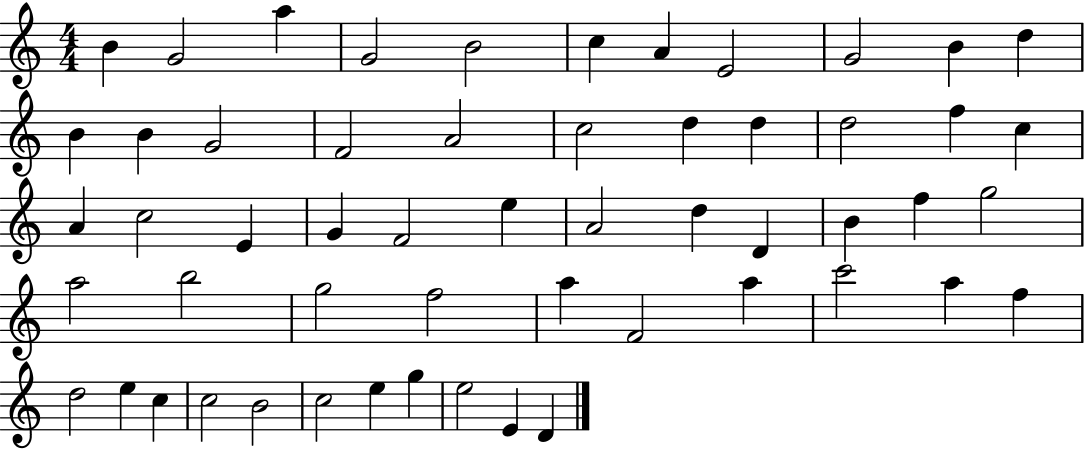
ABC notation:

X:1
T:
M:4/4
L:1/8
K:C
B2 G4 a2 | G4 B4 | c2 A2 E4 | G4 B2 d2 |
B2 B2 G4 | F4 A4 | c4 d2 d2 | d4 f2 c2 |
A2 c4 E2 | G2 F4 e2 | A4 d2 D2 | B2 f2 g4 |
a4 b4 | g4 f4 | a2 F4 a2 | c'4 a2 f2 |
d4 e2 c2 | c4 B4 | c4 e2 g2 | e4 E2 D2 |]